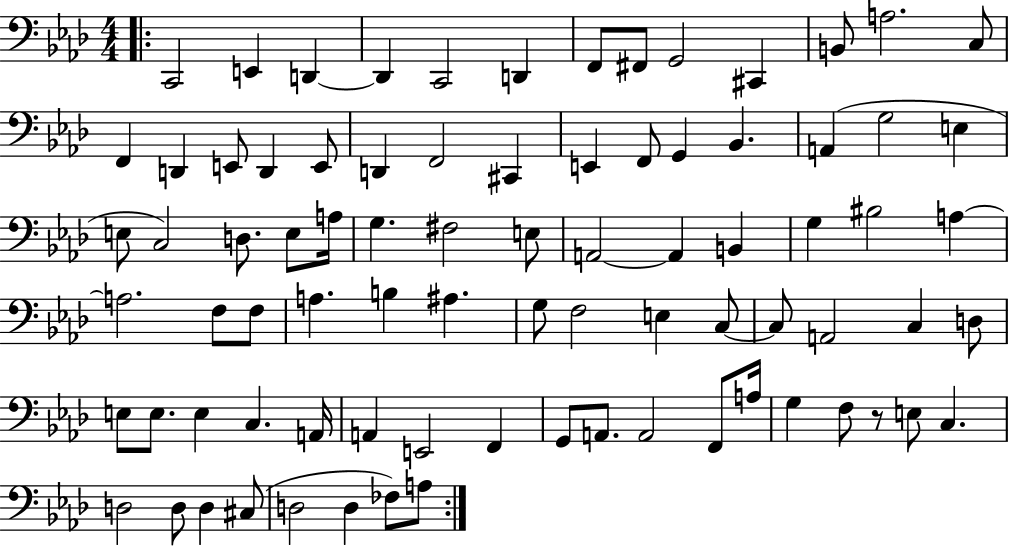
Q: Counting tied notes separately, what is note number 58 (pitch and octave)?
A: E3